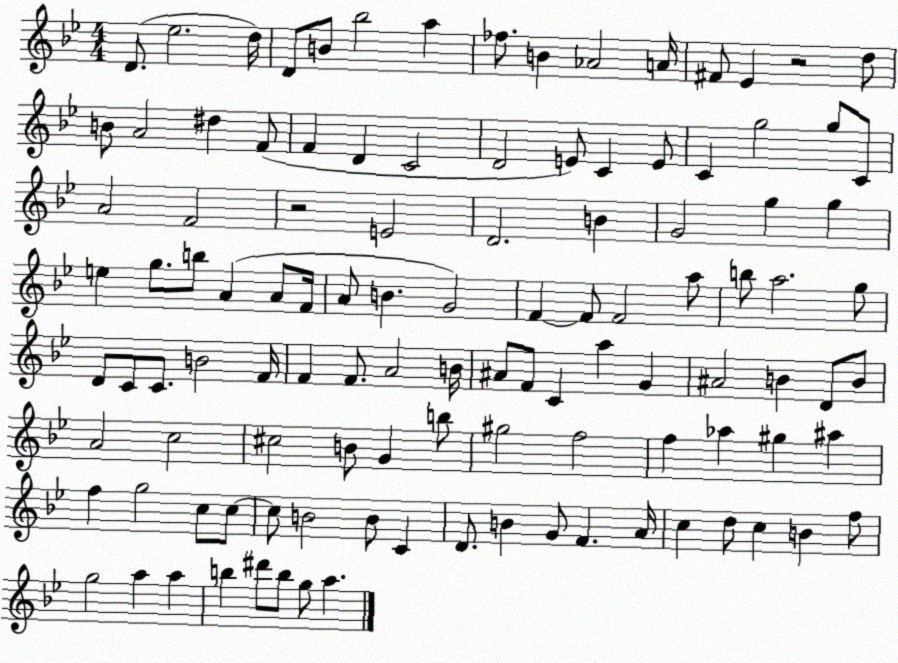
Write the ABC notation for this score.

X:1
T:
M:4/4
L:1/8
K:Bb
(D3/2 e6 d/2) | D =B _b4 a2 | _f3/2 =B2 _A4 =A/2 | ^F E2 z4 d |
=B A4 ^d2 (F | F2 D2 C4 | D4 =E) C2 =E | C2 g4 g C |
A4 F4 | z4 =E4 | D6 =B2 | G4 g2 g2 |
=e2 g3/2 =b (A2 A F/2 | A =B3 G4) | F2- F F4 a | =b a6 g |
D C C3/2 =B4 F/2 | F2 F3/2 A4 =B/2 | ^A F C2 =a2 G2 | ^A4 =B2 D =B |
A4 c4 | ^c4 =B G2 =b | ^g4 f4 | f2 _a2 ^g2 ^a2 |
f2 g4 c c- | c =B4 =B C2 | D3/2 =B2 G F3 A/2 | c2 d c2 =B2 f |
g4 a2 a2 | =b2 ^d' =b g a3 |]